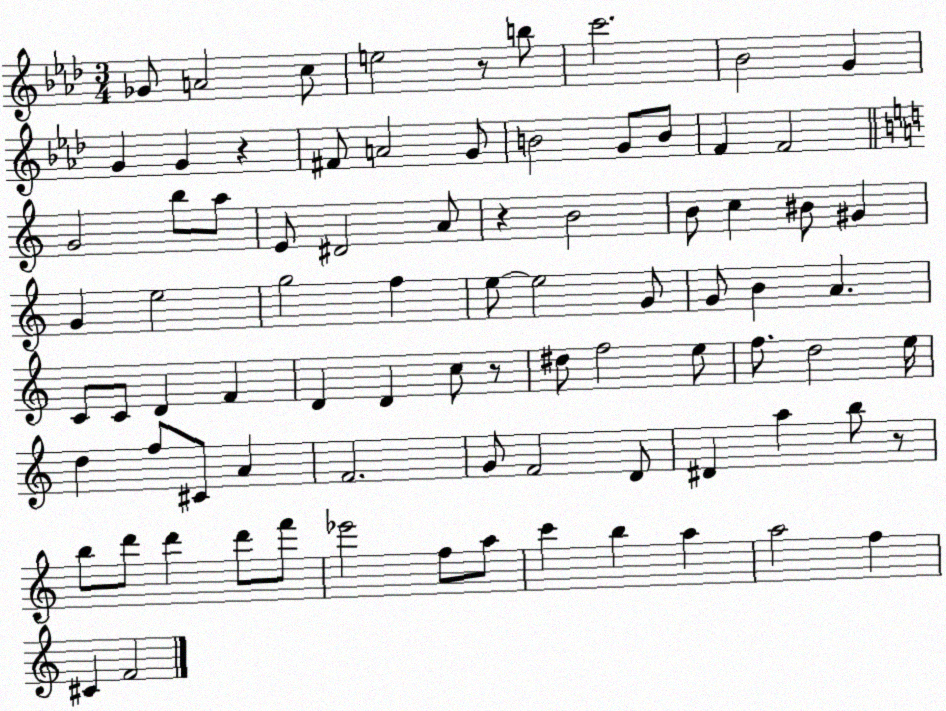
X:1
T:
M:3/4
L:1/8
K:Ab
_G =A4 c | =e4 z =b | c'6 | B4 G2 |
G2 G2 z2 | ^F =A4 G | =B4 G =B | F2 F4 ||
K:C
G4 b a | E ^D4 A | z2 B4 | B c2 ^B ^G2 |
G2 e4 | g4 f2 | e- e4 G | G B2 A3 |
C C D2 F2 | D2 D2 c z | ^d f4 e | f3/2 d4 e/2 |
d2 f ^C A2 | F6 | G F4 D | ^D2 a2 b z |
b d' d'2 d' f' | _e'4 f a | c'2 b2 a2 | a4 f2 |
^C2 F4 |]